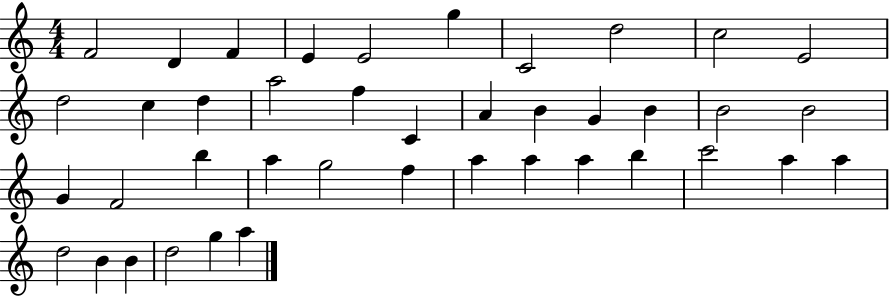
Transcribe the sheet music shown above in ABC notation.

X:1
T:
M:4/4
L:1/8
K:C
F4 D2 F2 | E2 E4 g2 | C4 d4 | c4 E4 |
d4 c2 d2 | a4 f2 C2 | A2 B2 G2 B2 | B4 B4 |
G2 F4 b2 | a2 g4 f2 | a2 a2 a2 b2 | c'4 a2 a2 |
d4 B2 B2 | d4 g2 a2 |]